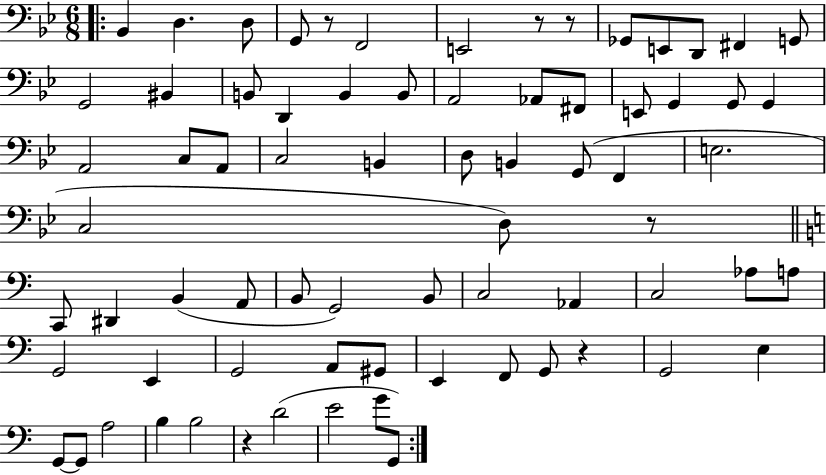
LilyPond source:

{
  \clef bass
  \numericTimeSignature
  \time 6/8
  \key bes \major
  \repeat volta 2 { \bar ".|:" bes,4 d4. d8 | g,8 r8 f,2 | e,2 r8 r8 | ges,8 e,8 d,8 fis,4 g,8 | \break g,2 bis,4 | b,8 d,4 b,4 b,8 | a,2 aes,8 fis,8 | e,8 g,4 g,8 g,4 | \break a,2 c8 a,8 | c2 b,4 | d8 b,4 g,8( f,4 | e2. | \break c2 d8) r8 | \bar "||" \break \key c \major c,8 dis,4 b,4( a,8 | b,8 g,2) b,8 | c2 aes,4 | c2 aes8 a8 | \break g,2 e,4 | g,2 a,8 gis,8 | e,4 f,8 g,8 r4 | g,2 e4 | \break g,8~ g,8 a2 | b4 b2 | r4 d'2( | e'2 g'8 g,8) | \break }
}